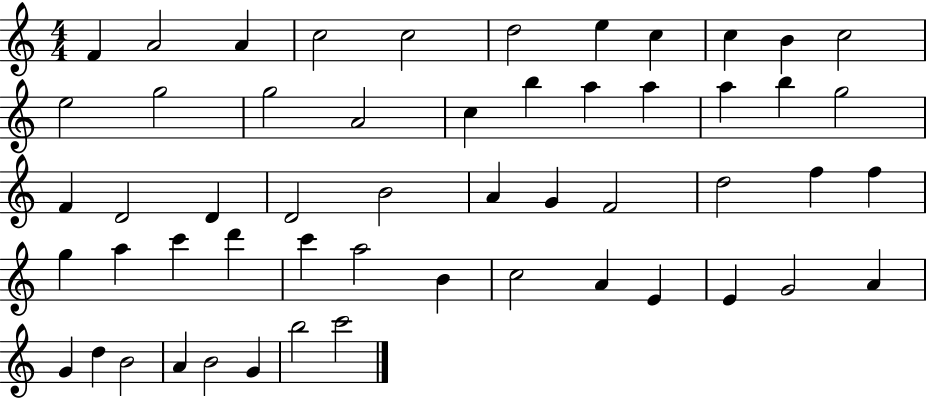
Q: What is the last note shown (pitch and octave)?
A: C6